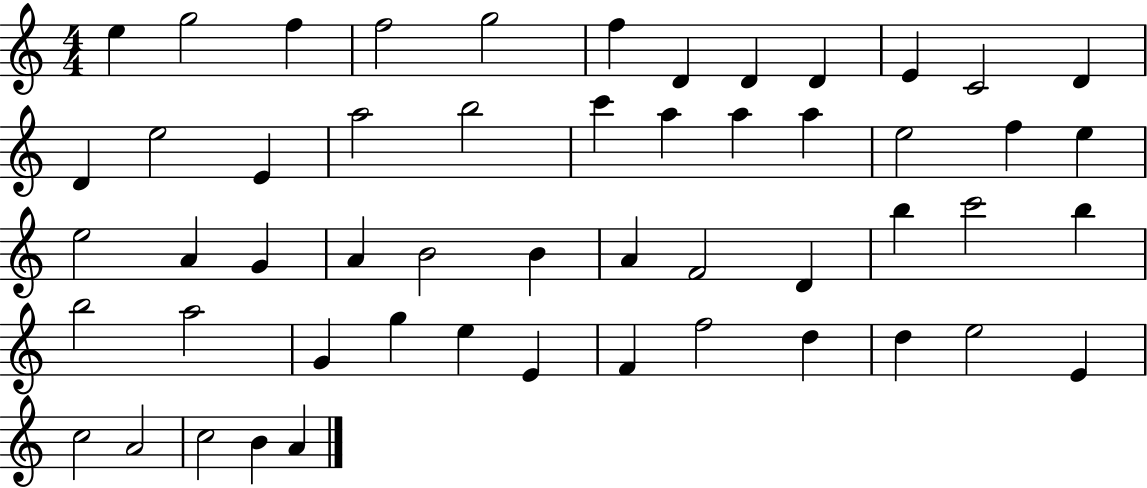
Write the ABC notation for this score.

X:1
T:
M:4/4
L:1/8
K:C
e2 g4 f2 | f4 g4 | f2 D2 D2 D2 | E2 C4 D2 |
D2 e4 E2 | a4 b4 | c'2 a2 a2 a2 | e4 f2 e2 |
e4 A2 G2 | A2 B4 B2 | A2 F4 D2 | b2 c'4 b2 |
b4 a4 | G2 g2 e2 E2 | F2 f4 d2 | d2 e4 E2 |
c4 A4 | c4 B2 A2 |]